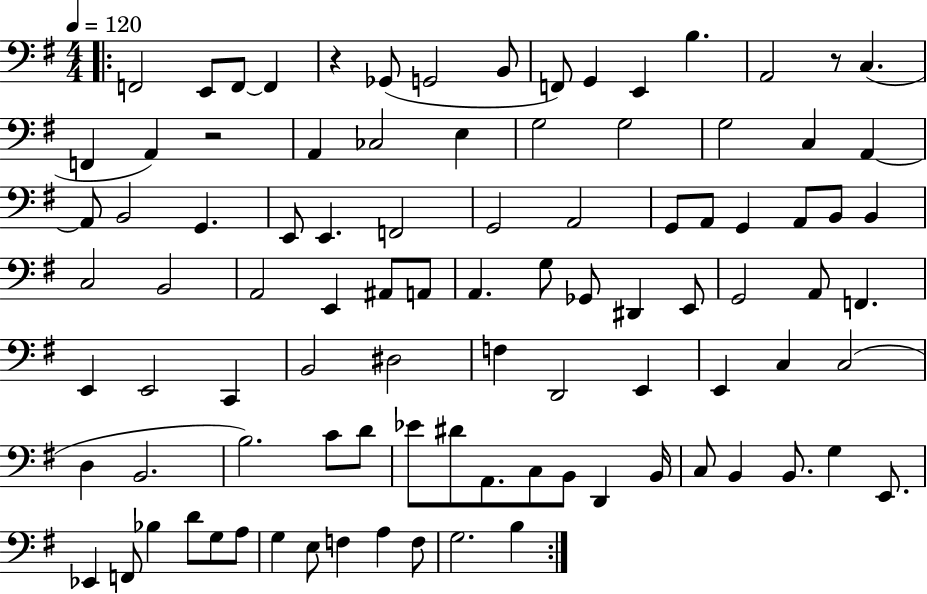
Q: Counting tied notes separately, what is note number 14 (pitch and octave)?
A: F2